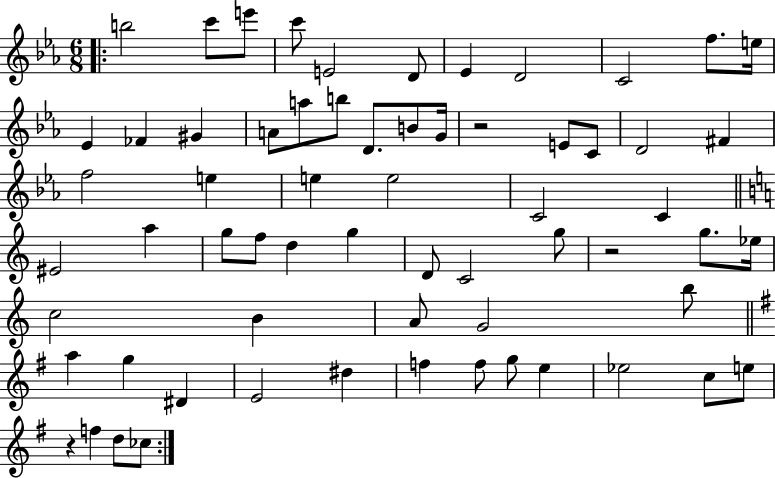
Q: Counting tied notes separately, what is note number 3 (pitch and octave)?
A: E6